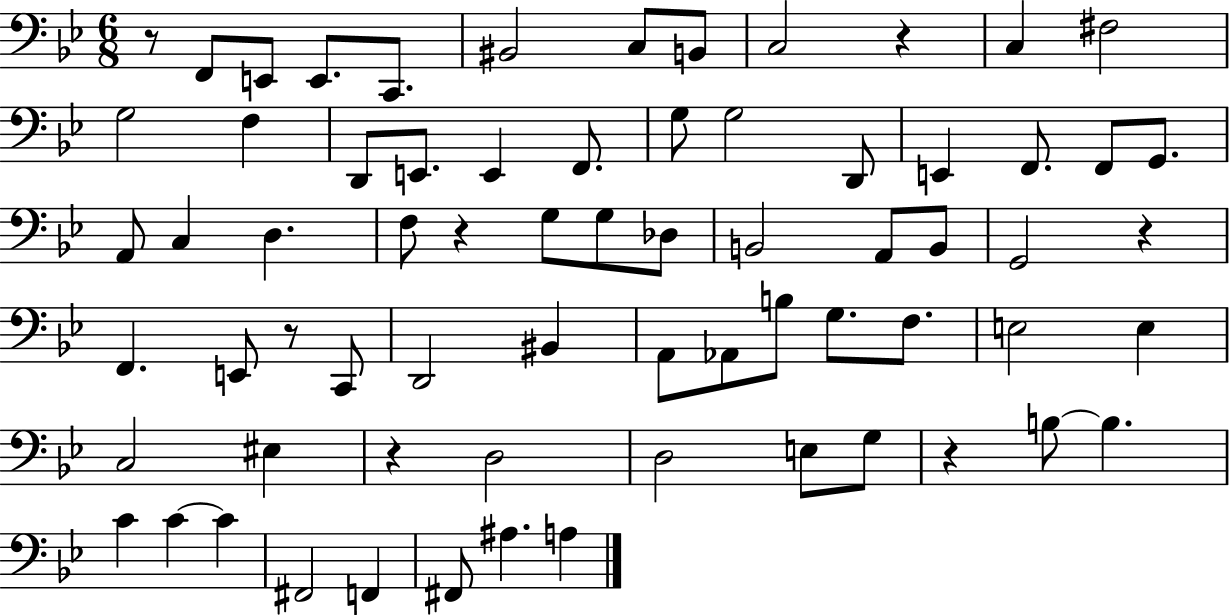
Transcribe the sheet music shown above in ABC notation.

X:1
T:
M:6/8
L:1/8
K:Bb clef=bass
z F,, =E,, =E,,3/2 C,,3/2 | ^B,,4 C, =B,, | C,4 z2 | C,2 ^F,4 |
G,4 F,2 | D,, =E,,3/2 =E,,2 F,,3/2 | G, G,4 D,, | =E,,2 F,,3/2 F,, G,,3/2 |
A,, C,2 D,3 | F, z2 G, G, _D, | =B,,4 A,, =B,, | G,,4 z2 |
F,,3 =E,, z C,, | D,,4 ^B,,2 | A,, _A,, =B, G,3/2 F,3/2 | =E,4 =E,2 |
C,4 ^E,2 | z2 D,4 | D,4 =E, G, | z2 =B,- =B,3 |
C2 C2- C2 | ^F,,4 =F,,2 | ^F,, ^A,3 =A,2 |]